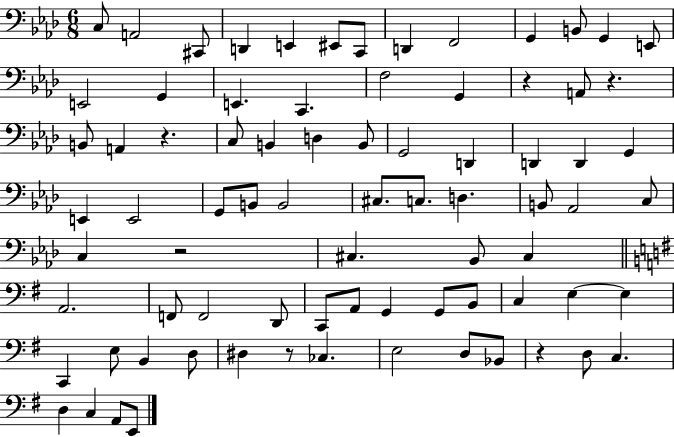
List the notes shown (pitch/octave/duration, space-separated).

C3/e A2/h C#2/e D2/q E2/q E#2/e C2/e D2/q F2/h G2/q B2/e G2/q E2/e E2/h G2/q E2/q. C2/q. F3/h G2/q R/q A2/e R/q. B2/e A2/q R/q. C3/e B2/q D3/q B2/e G2/h D2/q D2/q D2/q G2/q E2/q E2/h G2/e B2/e B2/h C#3/e. C3/e. D3/q. B2/e Ab2/h C3/e C3/q R/h C#3/q. Bb2/e C#3/q A2/h. F2/e F2/h D2/e C2/e A2/e G2/q G2/e B2/e C3/q E3/q E3/q C2/q E3/e B2/q D3/e D#3/q R/e Cb3/q. E3/h D3/e Bb2/e R/q D3/e C3/q. D3/q C3/q A2/e E2/e